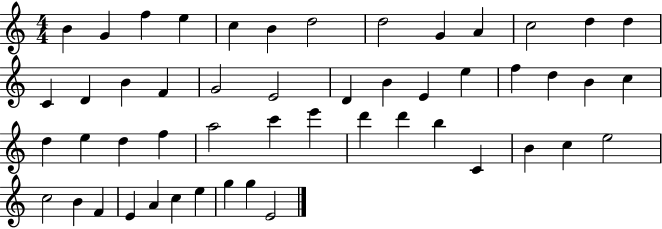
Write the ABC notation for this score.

X:1
T:
M:4/4
L:1/8
K:C
B2 G2 f2 e2 | c2 B2 d4 | d4 G2 A2 | c4 d2 d2 |
C2 D2 B2 F2 | G4 E4 | D2 B2 E2 e2 | f2 d2 B2 c2 |
d2 e2 d2 f2 | a4 c'2 e'2 | d'2 d'2 b2 C2 | B2 c2 e4 |
c4 B2 F2 | E2 A2 c2 e2 | g2 g2 E4 |]